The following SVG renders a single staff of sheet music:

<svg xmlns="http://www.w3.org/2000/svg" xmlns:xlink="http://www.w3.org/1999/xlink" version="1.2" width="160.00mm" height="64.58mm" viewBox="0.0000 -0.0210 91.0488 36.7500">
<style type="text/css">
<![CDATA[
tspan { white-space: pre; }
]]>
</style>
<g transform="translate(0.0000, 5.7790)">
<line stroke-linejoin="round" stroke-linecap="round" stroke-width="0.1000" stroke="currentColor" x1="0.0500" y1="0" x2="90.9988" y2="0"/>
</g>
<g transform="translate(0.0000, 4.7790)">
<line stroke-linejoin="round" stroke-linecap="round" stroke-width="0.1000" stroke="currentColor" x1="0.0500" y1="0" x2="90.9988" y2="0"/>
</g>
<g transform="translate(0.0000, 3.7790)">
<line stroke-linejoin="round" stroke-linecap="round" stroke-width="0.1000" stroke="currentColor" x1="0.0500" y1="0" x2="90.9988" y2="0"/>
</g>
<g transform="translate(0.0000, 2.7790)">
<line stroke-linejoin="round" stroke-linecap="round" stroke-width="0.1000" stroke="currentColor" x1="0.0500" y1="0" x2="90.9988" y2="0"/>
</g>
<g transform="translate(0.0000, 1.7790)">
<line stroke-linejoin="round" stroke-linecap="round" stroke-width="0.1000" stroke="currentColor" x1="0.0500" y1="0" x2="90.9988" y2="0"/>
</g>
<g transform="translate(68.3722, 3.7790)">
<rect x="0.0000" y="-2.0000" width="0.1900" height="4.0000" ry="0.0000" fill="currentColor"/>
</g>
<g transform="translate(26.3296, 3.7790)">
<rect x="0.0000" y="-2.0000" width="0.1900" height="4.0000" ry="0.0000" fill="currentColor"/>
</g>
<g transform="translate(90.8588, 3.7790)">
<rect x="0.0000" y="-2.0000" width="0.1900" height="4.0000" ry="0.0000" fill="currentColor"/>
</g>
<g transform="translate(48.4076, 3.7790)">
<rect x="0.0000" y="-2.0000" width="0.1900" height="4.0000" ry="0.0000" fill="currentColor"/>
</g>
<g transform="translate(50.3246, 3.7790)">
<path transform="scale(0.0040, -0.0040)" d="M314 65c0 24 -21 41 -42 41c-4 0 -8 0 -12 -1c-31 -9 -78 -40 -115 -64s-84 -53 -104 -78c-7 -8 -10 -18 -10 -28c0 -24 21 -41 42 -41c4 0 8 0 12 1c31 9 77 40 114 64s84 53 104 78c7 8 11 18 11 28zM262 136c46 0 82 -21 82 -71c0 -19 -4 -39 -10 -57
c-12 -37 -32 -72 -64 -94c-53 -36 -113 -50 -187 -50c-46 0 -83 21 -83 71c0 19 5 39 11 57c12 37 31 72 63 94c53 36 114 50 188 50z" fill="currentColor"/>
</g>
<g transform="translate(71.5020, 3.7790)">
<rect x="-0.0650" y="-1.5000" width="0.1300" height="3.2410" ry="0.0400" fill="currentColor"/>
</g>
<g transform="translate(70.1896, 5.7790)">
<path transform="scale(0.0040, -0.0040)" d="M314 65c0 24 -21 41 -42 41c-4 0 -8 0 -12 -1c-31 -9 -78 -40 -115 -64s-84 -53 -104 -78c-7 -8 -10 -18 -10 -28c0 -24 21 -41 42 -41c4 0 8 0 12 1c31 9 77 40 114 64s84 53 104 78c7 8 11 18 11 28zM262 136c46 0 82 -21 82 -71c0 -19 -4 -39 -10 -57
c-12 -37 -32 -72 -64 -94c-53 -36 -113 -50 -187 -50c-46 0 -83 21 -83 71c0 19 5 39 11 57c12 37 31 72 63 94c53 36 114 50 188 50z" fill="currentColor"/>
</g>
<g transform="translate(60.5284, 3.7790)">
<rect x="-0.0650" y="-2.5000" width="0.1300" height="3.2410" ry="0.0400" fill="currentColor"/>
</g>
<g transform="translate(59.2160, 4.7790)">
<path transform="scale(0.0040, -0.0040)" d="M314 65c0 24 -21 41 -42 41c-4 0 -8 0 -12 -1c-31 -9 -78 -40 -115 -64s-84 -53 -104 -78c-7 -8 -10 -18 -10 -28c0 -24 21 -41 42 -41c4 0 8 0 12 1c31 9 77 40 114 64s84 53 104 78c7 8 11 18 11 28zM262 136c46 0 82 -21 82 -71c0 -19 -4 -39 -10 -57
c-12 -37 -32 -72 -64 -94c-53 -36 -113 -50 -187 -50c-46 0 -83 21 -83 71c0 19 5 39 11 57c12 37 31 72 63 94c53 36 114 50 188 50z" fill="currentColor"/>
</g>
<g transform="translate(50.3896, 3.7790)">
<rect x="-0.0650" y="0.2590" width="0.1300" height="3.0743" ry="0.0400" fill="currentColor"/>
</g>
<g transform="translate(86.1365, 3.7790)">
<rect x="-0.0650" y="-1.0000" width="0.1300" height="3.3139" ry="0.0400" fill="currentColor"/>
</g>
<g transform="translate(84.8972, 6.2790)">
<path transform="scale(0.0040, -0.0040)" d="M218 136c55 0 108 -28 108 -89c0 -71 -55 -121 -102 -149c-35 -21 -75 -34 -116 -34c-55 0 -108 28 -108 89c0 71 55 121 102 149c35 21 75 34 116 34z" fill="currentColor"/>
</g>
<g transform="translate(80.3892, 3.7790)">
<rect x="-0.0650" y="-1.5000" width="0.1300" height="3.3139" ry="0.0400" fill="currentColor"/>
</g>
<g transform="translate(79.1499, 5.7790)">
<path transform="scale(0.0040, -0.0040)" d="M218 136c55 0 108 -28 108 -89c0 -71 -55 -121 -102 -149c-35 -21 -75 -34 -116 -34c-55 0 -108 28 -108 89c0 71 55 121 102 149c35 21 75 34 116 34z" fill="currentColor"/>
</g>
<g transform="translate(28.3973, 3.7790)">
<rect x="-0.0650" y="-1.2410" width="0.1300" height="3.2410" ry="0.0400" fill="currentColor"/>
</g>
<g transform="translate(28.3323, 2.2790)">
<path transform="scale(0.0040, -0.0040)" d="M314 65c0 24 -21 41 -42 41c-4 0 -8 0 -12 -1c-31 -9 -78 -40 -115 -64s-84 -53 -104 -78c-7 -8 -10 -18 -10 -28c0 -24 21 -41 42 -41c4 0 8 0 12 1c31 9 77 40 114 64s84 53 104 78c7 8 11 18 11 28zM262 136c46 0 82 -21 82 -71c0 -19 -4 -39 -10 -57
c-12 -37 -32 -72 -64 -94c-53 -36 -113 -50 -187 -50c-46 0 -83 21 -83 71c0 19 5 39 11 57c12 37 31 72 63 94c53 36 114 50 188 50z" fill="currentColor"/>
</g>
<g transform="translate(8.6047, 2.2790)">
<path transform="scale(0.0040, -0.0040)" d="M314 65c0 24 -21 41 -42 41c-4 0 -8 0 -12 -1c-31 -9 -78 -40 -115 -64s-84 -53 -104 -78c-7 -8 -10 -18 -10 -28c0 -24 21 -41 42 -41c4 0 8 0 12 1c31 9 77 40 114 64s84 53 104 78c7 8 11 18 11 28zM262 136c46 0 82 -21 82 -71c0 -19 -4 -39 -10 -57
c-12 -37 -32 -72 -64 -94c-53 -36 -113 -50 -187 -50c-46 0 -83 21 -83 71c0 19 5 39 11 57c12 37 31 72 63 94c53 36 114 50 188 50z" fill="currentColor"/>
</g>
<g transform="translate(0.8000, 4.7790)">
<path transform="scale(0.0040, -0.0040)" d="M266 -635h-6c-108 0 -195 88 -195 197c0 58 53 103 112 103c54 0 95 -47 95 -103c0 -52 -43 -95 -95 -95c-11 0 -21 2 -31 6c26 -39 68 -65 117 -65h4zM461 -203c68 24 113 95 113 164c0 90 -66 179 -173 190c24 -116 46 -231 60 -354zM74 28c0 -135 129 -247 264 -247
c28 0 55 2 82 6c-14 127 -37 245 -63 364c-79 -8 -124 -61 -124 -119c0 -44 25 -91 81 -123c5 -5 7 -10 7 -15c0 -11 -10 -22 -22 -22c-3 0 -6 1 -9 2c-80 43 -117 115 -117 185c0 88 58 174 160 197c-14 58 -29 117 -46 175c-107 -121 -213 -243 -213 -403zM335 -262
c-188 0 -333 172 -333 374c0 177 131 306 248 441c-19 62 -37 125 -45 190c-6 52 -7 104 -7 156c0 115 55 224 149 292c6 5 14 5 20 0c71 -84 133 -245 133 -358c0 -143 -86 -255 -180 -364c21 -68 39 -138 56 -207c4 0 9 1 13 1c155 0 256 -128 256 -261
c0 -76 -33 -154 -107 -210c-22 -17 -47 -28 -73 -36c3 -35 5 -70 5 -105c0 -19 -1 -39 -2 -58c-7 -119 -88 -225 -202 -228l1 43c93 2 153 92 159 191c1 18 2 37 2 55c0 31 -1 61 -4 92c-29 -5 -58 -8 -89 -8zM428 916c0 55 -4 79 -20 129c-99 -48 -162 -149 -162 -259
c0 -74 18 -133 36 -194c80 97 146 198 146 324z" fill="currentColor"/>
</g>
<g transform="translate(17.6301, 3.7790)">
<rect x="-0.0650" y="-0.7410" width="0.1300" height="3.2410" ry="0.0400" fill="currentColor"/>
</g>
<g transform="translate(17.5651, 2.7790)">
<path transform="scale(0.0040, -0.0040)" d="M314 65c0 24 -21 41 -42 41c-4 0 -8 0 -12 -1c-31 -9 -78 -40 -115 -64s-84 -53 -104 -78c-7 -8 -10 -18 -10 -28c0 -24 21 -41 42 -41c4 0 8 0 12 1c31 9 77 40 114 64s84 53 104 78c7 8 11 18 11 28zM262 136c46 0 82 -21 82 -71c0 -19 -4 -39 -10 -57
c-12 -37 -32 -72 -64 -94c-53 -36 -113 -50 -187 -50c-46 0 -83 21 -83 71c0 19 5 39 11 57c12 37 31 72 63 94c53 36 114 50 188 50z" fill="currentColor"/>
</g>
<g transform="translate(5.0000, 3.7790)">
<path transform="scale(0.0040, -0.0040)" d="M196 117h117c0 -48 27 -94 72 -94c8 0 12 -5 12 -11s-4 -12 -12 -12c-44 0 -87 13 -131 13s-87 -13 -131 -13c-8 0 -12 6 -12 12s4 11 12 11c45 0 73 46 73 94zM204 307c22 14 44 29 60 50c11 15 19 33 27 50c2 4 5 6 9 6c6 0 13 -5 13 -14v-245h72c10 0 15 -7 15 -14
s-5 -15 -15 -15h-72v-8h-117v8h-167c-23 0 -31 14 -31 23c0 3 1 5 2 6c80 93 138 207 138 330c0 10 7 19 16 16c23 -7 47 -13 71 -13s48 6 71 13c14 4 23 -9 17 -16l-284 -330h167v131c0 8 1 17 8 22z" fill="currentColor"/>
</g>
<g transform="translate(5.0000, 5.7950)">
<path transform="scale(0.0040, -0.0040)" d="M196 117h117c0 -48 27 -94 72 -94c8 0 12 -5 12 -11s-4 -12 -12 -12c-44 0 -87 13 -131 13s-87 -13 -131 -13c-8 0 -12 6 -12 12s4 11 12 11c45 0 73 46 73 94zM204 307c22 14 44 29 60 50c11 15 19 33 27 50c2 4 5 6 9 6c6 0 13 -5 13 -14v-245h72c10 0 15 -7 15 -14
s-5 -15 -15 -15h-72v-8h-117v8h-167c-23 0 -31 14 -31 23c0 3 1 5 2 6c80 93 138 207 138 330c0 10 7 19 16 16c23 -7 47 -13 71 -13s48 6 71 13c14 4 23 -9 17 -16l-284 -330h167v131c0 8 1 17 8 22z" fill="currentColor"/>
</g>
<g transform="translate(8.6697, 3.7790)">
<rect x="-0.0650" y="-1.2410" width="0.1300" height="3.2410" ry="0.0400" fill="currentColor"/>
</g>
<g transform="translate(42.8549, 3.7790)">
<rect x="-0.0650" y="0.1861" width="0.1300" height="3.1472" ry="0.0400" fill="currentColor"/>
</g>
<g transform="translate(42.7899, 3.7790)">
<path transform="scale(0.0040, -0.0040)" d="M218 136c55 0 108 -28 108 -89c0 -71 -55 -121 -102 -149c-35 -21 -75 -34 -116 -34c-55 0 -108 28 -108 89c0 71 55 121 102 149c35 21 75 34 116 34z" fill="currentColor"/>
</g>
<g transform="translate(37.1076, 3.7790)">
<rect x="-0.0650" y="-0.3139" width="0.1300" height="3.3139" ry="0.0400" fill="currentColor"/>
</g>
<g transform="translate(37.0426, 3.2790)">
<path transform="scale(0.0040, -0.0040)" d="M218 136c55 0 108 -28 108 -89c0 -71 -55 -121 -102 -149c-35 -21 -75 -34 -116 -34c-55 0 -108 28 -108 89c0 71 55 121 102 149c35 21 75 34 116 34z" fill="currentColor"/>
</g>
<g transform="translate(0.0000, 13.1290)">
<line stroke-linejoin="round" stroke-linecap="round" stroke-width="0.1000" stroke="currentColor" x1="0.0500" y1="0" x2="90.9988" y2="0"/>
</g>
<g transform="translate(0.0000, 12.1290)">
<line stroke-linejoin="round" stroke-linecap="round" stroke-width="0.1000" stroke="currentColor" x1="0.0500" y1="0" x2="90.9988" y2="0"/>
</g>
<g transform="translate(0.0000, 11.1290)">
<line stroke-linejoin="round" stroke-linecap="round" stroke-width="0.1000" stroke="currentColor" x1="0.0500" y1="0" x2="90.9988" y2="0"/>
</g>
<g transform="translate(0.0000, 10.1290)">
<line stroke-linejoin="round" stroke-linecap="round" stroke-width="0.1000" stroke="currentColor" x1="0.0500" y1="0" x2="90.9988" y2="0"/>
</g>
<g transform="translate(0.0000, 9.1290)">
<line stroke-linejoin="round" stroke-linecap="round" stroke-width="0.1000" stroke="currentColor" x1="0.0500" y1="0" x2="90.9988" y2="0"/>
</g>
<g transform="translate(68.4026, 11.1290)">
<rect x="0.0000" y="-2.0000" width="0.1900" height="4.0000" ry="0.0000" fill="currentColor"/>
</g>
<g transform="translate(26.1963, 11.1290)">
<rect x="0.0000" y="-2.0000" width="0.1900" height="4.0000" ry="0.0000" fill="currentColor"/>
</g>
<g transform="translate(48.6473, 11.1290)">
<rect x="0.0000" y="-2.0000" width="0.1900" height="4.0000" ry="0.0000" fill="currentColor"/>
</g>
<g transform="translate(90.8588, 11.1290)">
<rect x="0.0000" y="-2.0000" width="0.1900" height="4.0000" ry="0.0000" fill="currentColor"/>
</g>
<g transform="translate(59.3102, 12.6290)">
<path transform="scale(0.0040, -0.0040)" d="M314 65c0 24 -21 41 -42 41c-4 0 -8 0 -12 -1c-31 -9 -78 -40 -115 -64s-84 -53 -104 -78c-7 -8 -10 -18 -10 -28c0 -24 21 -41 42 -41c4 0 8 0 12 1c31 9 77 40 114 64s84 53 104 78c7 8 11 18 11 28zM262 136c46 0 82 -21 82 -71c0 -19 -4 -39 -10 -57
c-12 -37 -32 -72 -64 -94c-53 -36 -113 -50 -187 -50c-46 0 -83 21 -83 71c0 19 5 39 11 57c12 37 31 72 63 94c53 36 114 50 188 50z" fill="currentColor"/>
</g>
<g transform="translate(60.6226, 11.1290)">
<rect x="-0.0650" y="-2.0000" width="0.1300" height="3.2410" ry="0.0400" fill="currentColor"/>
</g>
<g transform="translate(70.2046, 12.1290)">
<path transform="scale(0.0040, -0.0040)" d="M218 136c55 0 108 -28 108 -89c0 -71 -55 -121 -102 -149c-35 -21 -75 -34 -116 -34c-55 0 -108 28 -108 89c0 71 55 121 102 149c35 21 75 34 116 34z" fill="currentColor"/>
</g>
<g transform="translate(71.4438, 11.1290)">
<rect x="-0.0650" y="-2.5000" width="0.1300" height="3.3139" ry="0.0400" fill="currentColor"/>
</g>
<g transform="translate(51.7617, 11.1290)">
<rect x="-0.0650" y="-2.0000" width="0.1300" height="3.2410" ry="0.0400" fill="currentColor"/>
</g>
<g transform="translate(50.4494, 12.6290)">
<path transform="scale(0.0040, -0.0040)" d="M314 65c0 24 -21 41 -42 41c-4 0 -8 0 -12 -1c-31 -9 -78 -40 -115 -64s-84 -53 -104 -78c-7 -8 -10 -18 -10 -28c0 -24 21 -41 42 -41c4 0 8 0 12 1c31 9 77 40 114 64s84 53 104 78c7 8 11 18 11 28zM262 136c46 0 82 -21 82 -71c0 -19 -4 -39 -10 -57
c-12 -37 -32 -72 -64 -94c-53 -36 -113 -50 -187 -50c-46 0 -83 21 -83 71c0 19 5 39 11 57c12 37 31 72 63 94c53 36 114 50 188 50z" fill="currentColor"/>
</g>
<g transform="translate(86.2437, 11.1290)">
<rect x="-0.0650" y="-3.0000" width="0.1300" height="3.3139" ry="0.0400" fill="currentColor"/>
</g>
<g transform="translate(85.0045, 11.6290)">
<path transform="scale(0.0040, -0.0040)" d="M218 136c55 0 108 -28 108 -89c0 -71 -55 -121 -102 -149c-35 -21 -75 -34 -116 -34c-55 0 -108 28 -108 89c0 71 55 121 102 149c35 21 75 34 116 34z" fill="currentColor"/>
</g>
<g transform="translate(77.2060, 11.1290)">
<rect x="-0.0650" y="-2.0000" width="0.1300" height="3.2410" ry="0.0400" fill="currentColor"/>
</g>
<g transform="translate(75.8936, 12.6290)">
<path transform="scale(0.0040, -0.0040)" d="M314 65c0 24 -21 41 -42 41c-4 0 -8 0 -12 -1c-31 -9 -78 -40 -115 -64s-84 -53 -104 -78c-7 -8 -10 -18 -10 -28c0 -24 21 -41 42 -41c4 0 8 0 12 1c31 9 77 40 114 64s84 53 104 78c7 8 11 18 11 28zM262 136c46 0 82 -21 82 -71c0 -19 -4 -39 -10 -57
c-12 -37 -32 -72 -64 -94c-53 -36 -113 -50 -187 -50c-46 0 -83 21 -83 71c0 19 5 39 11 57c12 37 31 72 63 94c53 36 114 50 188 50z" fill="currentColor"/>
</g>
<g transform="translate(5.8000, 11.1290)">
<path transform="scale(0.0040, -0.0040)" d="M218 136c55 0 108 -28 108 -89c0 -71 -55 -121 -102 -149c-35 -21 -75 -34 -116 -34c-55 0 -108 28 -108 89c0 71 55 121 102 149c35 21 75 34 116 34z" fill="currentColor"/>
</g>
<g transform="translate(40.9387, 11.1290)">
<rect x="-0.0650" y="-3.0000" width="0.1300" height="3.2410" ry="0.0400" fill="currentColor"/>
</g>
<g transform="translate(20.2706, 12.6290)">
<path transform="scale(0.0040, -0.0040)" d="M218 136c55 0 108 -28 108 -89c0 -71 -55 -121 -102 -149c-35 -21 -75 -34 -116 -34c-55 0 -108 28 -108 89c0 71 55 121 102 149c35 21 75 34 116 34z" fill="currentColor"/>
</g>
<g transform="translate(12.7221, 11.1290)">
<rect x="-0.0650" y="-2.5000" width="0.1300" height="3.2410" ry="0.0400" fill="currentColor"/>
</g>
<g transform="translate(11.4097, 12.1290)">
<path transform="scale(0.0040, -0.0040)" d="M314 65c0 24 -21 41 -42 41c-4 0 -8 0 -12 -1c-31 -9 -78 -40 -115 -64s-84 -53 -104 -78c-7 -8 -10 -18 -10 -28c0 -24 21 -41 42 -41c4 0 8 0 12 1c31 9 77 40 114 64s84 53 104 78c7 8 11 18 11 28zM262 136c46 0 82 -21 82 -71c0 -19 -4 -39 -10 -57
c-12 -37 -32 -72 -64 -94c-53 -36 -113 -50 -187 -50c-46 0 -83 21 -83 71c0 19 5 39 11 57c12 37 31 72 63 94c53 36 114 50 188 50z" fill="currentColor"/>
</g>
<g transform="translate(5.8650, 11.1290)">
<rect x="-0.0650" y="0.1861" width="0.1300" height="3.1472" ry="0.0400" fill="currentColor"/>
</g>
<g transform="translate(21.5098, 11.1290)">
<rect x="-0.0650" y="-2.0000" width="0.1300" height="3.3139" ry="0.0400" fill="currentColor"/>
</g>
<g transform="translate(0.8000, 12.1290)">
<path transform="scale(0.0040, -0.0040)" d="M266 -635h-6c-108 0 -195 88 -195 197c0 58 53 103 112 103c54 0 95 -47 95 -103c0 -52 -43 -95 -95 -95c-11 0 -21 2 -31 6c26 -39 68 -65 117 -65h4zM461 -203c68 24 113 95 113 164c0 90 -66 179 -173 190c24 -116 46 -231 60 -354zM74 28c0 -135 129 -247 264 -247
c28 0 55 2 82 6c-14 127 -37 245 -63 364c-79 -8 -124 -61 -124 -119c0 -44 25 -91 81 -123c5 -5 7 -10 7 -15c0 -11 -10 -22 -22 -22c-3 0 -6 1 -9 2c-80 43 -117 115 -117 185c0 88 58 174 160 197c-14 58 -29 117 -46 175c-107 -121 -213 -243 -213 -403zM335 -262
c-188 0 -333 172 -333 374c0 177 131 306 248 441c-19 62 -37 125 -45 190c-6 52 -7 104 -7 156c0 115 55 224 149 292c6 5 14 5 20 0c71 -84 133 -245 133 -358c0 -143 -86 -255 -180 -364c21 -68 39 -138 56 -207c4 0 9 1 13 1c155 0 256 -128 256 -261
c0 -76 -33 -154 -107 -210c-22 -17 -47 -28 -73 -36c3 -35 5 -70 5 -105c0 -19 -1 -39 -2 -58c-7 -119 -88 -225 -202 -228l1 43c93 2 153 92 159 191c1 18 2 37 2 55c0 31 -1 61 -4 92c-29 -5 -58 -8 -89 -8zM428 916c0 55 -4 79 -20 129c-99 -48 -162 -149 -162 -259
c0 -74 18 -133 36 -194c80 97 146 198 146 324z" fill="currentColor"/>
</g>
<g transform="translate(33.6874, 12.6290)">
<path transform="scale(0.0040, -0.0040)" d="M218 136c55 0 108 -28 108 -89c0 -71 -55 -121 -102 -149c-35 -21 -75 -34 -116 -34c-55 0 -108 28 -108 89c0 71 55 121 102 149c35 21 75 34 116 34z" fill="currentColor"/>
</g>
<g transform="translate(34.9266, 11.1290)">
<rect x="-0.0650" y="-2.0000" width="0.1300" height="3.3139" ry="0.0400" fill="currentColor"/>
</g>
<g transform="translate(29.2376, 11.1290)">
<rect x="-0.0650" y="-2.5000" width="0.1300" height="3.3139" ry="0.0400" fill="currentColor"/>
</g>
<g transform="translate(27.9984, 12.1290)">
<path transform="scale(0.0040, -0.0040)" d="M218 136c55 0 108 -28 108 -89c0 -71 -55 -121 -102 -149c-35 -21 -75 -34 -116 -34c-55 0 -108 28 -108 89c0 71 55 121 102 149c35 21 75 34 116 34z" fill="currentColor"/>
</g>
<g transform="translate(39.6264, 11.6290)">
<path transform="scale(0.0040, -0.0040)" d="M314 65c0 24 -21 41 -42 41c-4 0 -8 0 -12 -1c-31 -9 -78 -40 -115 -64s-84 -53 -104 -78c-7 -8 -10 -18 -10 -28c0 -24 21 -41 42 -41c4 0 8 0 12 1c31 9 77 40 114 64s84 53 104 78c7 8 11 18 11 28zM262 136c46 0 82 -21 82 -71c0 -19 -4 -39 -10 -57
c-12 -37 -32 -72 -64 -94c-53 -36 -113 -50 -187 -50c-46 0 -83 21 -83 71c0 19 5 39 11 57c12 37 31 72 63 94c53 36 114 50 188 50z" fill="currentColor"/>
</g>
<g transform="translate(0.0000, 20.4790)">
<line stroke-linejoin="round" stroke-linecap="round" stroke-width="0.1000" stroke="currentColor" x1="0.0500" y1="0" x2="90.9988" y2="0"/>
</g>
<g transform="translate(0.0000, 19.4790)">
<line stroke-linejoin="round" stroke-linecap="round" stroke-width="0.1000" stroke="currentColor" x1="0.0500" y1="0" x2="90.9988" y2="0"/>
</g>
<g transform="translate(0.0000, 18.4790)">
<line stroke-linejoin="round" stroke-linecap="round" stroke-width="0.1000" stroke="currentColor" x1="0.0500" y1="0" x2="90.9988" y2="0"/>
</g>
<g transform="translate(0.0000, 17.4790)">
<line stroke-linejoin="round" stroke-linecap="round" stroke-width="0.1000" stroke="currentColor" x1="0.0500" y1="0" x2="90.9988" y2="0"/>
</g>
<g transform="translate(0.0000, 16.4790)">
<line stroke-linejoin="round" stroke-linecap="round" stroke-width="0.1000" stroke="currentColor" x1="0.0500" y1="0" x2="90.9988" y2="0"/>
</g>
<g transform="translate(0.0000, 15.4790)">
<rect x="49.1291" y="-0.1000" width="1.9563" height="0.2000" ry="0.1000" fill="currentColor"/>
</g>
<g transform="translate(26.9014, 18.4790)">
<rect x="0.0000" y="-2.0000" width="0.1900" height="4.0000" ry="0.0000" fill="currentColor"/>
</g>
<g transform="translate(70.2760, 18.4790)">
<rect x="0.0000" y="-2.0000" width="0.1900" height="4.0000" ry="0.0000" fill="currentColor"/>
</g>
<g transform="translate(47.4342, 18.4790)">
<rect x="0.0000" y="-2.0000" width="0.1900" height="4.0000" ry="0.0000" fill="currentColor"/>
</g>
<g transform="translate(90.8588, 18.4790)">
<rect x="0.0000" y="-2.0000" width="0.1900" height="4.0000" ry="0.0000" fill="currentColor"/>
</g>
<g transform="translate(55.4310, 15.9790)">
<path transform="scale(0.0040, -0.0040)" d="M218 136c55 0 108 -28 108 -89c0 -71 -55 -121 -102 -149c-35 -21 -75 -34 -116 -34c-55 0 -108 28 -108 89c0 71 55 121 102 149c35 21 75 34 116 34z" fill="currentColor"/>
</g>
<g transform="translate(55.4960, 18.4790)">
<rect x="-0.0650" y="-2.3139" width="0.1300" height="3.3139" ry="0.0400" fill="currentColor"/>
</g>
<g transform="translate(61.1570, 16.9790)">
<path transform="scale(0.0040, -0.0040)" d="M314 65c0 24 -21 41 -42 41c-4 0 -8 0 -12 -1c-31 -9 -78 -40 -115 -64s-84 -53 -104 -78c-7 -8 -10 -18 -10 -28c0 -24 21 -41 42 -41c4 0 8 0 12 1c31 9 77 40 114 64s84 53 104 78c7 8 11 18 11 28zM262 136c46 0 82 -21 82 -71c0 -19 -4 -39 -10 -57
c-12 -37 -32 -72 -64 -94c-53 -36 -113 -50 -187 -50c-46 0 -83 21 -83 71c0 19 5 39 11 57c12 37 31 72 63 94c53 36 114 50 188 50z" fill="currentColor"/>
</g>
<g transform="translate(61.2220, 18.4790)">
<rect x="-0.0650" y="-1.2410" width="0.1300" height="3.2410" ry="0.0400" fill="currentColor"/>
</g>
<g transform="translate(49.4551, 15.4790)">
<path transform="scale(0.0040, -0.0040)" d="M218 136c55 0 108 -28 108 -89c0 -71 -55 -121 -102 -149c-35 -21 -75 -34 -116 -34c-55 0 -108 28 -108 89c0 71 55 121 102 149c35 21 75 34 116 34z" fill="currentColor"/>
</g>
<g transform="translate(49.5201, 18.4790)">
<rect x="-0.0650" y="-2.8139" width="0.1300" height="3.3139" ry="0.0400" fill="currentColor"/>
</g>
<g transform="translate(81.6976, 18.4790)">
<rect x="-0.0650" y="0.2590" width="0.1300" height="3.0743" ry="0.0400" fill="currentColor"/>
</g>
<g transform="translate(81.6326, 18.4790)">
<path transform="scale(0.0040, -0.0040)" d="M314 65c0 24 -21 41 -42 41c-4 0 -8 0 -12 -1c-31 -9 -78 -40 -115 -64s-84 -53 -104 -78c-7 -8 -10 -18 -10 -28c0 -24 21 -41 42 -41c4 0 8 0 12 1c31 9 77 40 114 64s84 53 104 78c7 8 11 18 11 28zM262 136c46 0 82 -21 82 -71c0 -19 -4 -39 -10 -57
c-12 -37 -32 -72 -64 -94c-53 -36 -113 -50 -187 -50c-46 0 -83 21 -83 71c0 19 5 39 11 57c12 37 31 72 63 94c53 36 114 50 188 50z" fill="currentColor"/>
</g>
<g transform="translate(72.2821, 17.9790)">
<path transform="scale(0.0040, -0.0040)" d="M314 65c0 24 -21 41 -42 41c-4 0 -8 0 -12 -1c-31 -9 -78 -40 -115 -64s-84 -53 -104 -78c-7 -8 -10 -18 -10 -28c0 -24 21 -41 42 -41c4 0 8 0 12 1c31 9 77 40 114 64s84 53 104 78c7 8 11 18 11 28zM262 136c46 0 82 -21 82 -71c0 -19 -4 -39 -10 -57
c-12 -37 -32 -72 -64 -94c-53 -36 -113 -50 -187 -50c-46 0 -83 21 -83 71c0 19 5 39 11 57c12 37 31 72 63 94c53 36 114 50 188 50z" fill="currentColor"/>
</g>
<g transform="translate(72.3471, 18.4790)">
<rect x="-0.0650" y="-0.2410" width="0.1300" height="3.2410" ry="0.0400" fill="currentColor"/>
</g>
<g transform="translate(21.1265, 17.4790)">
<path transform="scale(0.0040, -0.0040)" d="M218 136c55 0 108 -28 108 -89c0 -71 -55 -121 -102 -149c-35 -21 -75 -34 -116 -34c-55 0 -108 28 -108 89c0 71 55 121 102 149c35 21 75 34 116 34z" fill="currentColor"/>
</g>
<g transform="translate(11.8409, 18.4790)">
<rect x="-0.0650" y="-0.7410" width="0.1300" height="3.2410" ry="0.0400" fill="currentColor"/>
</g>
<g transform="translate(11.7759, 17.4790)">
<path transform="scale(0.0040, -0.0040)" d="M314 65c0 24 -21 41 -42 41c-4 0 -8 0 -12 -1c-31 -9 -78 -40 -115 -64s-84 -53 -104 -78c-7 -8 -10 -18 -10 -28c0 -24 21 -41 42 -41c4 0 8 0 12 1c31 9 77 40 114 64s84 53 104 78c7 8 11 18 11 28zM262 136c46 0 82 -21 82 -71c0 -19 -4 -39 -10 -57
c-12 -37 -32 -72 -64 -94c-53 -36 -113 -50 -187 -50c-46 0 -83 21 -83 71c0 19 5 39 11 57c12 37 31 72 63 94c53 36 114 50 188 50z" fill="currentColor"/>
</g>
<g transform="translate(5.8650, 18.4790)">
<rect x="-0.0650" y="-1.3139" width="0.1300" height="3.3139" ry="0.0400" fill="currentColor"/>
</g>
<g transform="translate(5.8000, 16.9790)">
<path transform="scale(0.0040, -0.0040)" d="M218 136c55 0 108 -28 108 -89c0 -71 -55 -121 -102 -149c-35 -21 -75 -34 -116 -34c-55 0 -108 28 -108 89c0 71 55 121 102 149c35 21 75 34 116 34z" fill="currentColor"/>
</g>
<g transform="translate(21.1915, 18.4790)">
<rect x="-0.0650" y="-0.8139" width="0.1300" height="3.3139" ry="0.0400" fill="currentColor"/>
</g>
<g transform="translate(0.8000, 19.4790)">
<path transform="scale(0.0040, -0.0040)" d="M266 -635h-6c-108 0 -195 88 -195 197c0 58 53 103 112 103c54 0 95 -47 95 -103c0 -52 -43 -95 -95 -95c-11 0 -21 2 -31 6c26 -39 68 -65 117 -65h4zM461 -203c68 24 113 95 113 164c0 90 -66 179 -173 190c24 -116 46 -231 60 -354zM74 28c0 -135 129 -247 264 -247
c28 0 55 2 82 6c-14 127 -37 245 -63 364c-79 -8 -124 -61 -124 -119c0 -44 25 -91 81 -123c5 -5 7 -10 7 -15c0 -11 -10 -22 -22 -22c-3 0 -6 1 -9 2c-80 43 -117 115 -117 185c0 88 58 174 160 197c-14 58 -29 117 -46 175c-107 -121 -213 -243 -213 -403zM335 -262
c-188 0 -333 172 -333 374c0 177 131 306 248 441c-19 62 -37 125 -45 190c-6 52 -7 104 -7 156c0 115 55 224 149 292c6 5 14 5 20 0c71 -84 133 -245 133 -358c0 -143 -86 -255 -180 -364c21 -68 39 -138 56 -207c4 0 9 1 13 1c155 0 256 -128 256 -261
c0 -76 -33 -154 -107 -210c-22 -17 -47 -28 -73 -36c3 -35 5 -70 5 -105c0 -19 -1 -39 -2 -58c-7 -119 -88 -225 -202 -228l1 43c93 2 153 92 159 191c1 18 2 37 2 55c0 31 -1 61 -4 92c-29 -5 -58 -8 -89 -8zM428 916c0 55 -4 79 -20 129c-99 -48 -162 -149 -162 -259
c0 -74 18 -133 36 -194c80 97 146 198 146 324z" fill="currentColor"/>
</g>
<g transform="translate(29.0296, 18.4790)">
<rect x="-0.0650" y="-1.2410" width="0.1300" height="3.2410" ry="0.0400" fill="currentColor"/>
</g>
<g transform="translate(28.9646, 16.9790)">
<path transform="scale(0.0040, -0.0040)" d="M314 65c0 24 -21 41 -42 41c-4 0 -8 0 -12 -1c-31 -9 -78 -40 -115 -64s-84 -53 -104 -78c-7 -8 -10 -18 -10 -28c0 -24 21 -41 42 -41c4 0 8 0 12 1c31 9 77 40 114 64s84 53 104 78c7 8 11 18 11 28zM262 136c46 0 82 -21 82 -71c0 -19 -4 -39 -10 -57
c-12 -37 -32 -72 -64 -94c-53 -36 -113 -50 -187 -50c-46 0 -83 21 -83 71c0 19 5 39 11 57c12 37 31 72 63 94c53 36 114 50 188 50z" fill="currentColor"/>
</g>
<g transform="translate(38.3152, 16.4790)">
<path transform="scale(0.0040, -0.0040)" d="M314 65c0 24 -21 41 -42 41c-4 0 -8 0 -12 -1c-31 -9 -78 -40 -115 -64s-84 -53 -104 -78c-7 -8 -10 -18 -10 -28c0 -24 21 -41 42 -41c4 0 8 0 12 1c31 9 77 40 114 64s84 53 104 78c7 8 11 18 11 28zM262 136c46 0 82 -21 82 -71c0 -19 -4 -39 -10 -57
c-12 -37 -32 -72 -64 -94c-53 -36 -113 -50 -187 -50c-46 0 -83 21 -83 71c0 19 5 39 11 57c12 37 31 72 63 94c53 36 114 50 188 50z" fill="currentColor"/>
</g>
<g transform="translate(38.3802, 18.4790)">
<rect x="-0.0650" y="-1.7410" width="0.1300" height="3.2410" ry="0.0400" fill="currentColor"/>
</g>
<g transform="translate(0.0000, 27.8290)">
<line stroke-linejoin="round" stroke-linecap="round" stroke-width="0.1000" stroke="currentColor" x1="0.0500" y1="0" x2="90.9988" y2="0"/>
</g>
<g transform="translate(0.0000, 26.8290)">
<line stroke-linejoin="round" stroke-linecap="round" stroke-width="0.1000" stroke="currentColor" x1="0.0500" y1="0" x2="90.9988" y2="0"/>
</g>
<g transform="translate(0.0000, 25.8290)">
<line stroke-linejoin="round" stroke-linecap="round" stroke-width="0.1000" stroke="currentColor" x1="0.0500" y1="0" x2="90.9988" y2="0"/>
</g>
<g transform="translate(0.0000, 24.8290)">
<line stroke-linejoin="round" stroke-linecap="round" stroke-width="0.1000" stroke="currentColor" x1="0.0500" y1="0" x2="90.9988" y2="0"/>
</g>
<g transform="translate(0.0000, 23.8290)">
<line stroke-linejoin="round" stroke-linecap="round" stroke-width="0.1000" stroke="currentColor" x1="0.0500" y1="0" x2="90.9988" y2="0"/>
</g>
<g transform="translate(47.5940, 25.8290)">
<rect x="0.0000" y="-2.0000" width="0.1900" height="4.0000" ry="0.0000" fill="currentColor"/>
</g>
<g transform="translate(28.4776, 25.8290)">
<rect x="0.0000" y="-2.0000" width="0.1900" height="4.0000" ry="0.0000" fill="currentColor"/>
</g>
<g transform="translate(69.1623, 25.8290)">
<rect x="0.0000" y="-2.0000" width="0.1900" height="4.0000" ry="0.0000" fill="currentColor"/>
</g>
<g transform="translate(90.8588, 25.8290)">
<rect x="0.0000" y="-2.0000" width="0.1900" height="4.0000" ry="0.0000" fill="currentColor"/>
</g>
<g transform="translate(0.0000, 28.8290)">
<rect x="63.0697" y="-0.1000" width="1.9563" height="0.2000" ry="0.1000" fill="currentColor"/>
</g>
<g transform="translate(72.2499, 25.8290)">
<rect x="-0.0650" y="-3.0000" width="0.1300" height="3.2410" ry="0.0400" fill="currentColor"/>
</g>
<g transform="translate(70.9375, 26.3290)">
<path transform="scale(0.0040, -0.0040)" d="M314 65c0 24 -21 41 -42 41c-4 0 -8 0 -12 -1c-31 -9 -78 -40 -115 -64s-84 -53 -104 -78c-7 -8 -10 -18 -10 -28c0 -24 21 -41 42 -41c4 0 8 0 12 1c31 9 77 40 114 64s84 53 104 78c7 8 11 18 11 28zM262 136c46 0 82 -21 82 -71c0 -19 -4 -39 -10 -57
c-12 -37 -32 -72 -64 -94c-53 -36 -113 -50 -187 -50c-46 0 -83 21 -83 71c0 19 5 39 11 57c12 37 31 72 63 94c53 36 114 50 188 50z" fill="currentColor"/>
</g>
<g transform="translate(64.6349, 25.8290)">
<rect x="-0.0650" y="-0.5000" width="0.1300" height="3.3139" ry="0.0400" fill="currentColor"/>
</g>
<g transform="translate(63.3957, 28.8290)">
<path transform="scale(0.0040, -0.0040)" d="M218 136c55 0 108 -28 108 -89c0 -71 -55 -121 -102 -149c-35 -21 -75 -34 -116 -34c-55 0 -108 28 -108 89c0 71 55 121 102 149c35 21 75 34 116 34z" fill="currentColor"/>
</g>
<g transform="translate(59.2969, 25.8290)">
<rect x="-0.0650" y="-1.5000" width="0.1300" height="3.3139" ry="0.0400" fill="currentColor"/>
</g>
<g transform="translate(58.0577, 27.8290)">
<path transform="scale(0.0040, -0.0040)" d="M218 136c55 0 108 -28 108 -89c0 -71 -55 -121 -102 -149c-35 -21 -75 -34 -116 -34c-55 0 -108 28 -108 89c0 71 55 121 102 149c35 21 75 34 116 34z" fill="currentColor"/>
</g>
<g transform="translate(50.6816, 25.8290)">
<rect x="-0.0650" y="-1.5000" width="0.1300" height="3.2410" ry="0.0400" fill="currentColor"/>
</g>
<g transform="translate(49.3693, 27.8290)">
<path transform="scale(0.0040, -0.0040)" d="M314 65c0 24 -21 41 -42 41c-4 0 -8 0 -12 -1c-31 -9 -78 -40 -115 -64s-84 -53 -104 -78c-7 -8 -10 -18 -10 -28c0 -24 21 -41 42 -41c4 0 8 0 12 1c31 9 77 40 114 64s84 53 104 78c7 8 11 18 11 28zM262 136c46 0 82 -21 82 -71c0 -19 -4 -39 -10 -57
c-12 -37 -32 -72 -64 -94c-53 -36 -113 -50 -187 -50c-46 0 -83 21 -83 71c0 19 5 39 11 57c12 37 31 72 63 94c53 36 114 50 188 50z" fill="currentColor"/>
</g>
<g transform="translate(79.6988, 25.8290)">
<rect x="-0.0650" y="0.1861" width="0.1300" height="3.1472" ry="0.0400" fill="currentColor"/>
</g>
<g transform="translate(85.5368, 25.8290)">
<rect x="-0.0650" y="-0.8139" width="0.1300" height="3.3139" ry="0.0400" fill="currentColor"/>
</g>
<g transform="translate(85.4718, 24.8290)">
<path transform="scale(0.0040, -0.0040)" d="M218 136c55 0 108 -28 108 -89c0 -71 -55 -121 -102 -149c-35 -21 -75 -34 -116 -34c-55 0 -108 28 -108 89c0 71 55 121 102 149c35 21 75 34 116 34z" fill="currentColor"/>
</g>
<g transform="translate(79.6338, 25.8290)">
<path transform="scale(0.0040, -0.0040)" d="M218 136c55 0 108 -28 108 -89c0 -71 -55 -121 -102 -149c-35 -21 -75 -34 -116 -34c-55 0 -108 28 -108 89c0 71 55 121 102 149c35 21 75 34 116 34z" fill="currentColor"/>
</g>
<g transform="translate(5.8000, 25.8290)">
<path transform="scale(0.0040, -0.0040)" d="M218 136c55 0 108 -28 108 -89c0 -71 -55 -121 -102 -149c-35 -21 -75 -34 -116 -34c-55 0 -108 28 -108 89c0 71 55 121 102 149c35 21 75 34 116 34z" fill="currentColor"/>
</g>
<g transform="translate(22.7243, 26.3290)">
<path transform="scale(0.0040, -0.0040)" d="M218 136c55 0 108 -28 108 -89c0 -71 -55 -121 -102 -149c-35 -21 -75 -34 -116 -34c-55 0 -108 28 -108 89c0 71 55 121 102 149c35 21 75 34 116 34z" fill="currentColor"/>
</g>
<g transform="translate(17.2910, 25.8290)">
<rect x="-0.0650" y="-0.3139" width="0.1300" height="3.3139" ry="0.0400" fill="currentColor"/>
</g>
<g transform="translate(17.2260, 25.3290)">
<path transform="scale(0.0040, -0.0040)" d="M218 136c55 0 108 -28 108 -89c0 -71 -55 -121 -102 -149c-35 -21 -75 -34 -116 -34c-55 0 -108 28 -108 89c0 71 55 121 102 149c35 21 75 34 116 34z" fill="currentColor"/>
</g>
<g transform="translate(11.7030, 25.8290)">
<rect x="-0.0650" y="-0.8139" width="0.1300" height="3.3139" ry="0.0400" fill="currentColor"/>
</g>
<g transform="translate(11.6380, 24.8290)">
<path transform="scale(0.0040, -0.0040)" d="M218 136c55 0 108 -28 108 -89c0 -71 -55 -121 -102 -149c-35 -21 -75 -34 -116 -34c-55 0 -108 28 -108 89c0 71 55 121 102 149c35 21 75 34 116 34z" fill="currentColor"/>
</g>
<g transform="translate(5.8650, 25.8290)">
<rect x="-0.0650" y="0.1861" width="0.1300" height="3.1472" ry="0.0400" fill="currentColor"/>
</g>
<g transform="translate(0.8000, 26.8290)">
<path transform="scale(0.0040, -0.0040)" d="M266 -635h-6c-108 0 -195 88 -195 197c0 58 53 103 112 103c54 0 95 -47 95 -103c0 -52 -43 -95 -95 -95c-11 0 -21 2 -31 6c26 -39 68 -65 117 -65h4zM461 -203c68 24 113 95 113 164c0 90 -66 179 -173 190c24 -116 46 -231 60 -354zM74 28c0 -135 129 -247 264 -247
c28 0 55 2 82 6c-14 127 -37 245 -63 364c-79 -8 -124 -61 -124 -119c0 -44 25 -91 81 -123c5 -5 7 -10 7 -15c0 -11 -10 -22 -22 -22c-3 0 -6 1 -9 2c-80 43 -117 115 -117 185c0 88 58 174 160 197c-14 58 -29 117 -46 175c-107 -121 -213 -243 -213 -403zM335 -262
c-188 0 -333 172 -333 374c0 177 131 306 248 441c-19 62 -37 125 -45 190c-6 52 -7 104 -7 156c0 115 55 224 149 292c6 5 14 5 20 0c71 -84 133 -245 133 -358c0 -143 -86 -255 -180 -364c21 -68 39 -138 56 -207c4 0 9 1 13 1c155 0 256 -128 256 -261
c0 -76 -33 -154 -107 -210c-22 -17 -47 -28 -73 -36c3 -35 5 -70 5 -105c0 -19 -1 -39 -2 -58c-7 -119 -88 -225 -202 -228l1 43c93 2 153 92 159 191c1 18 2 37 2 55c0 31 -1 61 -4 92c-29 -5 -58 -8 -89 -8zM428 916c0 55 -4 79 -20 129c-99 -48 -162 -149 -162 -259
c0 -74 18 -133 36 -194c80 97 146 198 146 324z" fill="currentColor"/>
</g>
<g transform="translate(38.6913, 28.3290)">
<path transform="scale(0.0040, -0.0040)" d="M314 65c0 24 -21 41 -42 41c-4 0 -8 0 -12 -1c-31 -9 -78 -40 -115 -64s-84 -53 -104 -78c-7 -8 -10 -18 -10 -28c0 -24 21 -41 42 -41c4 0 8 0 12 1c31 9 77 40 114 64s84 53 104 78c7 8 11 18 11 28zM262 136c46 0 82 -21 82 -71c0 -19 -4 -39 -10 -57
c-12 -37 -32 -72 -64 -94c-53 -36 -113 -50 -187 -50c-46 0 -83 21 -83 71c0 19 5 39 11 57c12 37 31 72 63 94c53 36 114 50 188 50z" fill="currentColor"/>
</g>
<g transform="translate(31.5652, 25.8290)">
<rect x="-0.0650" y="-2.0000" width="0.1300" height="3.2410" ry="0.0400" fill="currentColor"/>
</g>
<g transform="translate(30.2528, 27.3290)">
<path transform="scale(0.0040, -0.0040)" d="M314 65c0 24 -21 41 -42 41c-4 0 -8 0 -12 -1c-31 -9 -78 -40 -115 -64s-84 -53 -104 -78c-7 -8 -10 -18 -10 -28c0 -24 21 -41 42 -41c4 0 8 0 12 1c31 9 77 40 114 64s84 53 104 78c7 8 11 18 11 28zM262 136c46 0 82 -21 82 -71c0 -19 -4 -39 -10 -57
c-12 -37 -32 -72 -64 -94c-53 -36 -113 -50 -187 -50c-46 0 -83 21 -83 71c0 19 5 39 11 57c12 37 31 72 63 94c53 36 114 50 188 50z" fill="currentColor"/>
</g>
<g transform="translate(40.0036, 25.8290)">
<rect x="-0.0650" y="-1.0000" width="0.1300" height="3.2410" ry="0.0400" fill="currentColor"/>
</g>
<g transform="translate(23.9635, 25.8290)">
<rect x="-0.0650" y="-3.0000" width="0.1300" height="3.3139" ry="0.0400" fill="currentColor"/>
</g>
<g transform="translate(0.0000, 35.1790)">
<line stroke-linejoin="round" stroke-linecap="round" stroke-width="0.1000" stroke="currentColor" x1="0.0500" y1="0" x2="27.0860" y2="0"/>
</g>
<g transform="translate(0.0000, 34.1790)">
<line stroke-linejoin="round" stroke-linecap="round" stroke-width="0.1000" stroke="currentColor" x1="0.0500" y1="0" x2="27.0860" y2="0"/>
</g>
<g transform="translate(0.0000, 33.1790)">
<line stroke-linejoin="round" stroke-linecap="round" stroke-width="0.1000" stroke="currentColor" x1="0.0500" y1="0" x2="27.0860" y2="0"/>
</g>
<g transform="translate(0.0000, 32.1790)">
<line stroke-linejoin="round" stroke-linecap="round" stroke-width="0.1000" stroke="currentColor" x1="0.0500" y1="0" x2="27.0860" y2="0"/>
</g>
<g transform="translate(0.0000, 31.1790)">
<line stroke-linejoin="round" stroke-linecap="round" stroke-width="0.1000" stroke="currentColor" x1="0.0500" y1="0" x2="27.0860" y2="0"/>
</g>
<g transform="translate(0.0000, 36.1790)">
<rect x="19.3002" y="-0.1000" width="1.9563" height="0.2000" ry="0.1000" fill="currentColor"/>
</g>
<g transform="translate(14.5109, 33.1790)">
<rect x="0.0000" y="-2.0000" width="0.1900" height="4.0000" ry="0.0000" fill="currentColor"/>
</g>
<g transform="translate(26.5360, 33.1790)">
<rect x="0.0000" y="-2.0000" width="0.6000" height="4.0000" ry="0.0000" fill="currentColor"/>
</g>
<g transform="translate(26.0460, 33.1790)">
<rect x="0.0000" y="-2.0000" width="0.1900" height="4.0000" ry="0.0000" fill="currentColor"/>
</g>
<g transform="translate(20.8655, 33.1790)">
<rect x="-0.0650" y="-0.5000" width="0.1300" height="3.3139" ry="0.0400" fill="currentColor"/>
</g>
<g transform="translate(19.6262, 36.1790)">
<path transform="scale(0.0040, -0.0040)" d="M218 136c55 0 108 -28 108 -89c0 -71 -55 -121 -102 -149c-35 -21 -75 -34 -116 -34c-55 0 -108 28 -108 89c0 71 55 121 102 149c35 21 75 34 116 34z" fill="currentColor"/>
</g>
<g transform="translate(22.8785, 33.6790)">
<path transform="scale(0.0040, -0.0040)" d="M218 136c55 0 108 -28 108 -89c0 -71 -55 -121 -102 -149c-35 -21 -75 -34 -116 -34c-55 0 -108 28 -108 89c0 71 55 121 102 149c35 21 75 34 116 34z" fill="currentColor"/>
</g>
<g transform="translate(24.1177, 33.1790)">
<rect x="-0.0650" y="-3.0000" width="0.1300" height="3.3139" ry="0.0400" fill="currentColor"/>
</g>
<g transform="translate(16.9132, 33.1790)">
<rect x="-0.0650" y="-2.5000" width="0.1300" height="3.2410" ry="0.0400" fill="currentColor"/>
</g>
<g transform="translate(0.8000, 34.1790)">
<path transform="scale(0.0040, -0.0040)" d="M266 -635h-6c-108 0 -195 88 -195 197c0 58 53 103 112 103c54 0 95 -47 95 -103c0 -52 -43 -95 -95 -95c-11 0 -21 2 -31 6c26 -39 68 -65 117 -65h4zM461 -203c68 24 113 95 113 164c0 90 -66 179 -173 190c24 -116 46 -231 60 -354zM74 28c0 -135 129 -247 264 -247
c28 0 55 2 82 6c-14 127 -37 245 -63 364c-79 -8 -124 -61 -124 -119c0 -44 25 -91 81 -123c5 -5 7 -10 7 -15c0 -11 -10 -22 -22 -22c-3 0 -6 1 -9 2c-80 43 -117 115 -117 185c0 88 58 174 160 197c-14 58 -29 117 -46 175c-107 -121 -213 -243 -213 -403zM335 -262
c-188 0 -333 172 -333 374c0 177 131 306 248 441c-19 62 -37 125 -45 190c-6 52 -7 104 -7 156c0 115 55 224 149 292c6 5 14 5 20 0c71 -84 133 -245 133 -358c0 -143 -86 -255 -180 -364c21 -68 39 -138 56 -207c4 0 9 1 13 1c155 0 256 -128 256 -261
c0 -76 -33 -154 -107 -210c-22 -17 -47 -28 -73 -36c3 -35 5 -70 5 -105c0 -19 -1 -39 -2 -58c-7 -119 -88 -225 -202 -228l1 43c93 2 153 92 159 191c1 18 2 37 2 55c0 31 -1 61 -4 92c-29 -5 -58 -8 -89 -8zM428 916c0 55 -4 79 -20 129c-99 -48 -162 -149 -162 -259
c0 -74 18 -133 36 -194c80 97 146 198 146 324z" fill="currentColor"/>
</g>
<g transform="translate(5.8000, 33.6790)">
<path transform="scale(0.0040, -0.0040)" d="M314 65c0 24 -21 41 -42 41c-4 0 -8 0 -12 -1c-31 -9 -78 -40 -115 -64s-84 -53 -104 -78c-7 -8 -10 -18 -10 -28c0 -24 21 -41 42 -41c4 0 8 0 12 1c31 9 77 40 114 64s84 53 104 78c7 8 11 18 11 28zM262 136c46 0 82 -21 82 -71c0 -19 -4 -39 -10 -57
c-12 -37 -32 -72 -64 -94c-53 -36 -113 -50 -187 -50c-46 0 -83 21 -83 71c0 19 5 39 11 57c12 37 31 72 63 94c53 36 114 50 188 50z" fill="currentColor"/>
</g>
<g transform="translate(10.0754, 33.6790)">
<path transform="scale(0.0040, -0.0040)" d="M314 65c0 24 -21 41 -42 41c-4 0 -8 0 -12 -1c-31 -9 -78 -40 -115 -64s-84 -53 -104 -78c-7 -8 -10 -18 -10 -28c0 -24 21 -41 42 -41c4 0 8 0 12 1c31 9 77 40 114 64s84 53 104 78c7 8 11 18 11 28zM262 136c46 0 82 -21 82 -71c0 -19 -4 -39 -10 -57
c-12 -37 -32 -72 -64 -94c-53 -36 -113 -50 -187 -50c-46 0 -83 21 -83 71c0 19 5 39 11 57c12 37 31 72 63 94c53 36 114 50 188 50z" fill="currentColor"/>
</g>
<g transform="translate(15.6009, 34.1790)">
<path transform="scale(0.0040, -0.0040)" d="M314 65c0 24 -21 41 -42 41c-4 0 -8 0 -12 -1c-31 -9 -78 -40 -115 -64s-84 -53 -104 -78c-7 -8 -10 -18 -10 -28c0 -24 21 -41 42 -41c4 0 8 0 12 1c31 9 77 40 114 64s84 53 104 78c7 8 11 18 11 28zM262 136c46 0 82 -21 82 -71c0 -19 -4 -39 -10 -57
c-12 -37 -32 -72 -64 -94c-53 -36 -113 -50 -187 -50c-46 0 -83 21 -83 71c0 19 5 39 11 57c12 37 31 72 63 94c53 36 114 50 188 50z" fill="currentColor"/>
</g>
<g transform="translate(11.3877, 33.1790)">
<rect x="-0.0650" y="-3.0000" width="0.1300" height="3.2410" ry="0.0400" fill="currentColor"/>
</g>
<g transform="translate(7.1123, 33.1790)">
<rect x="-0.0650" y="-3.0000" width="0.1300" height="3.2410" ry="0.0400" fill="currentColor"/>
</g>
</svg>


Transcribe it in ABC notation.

X:1
T:
M:4/4
L:1/8
K:C
e4 d4 | e4 c2 B2 | B4 G4 | E4 E2 D2 |
B2 G4 F2 | G2 F2 A4 | F4 F4 | G2 F4 A2 |
e2 d4 d2 | e4 f4 | a2 g2 e4 | c4 B4 |
B2 d2 c2 A2 | F4 D4 | E4 E2 C2 | A4 B2 d2 |
A4 A4 | G4 C2 A2 |]